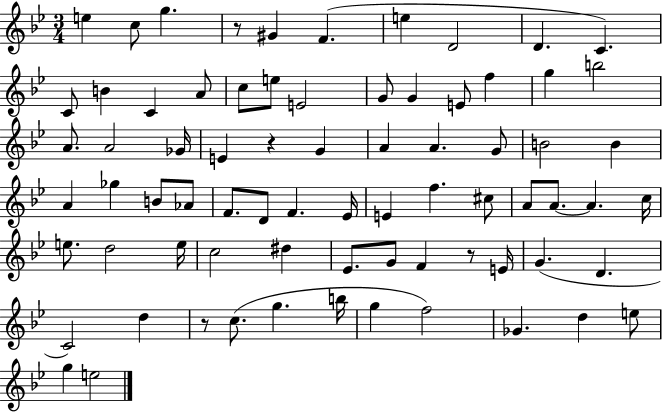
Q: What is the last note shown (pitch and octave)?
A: E5